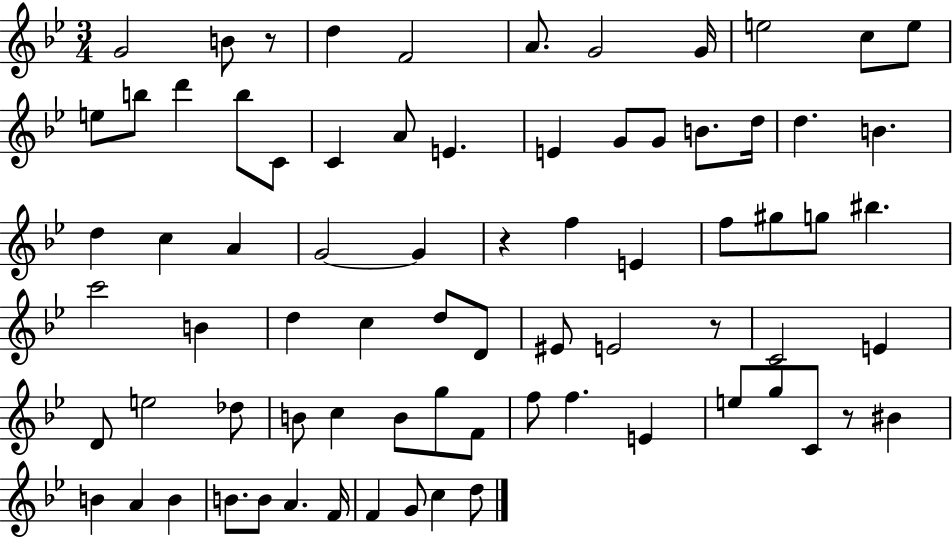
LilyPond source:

{
  \clef treble
  \numericTimeSignature
  \time 3/4
  \key bes \major
  g'2 b'8 r8 | d''4 f'2 | a'8. g'2 g'16 | e''2 c''8 e''8 | \break e''8 b''8 d'''4 b''8 c'8 | c'4 a'8 e'4. | e'4 g'8 g'8 b'8. d''16 | d''4. b'4. | \break d''4 c''4 a'4 | g'2~ g'4 | r4 f''4 e'4 | f''8 gis''8 g''8 bis''4. | \break c'''2 b'4 | d''4 c''4 d''8 d'8 | eis'8 e'2 r8 | c'2 e'4 | \break d'8 e''2 des''8 | b'8 c''4 b'8 g''8 f'8 | f''8 f''4. e'4 | e''8 g''8 c'8 r8 bis'4 | \break b'4 a'4 b'4 | b'8. b'8 a'4. f'16 | f'4 g'8 c''4 d''8 | \bar "|."
}